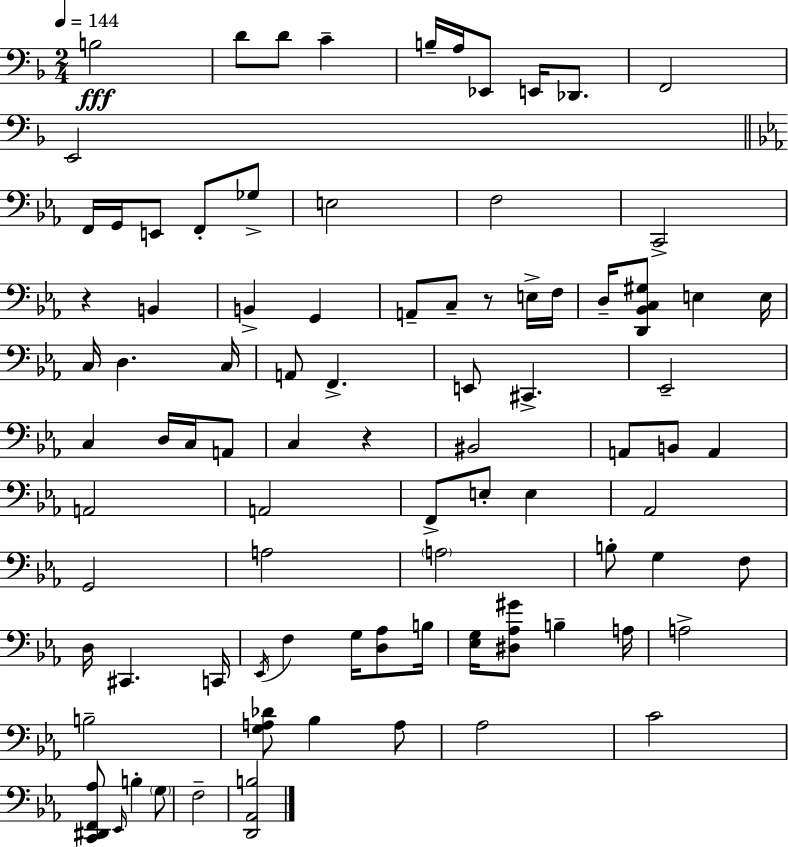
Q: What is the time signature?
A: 2/4